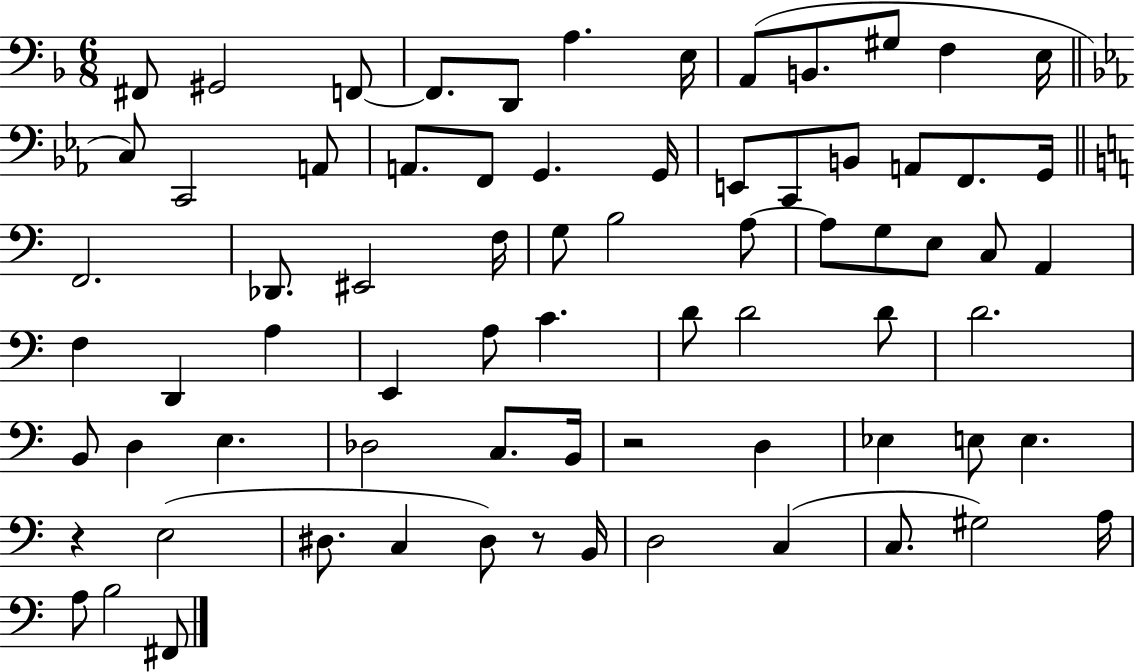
{
  \clef bass
  \numericTimeSignature
  \time 6/8
  \key f \major
  fis,8 gis,2 f,8~ | f,8. d,8 a4. e16 | a,8( b,8. gis8 f4 e16 | \bar "||" \break \key c \minor c8) c,2 a,8 | a,8. f,8 g,4. g,16 | e,8 c,8 b,8 a,8 f,8. g,16 | \bar "||" \break \key c \major f,2. | des,8. eis,2 f16 | g8 b2 a8~ | a8 g8 e8 c8 a,4 | \break f4 d,4 a4 | e,4 a8 c'4. | d'8 d'2 d'8 | d'2. | \break b,8 d4 e4. | des2 c8. b,16 | r2 d4 | ees4 e8 e4. | \break r4 e2( | dis8. c4 dis8) r8 b,16 | d2 c4( | c8. gis2) a16 | \break a8 b2 fis,8 | \bar "|."
}